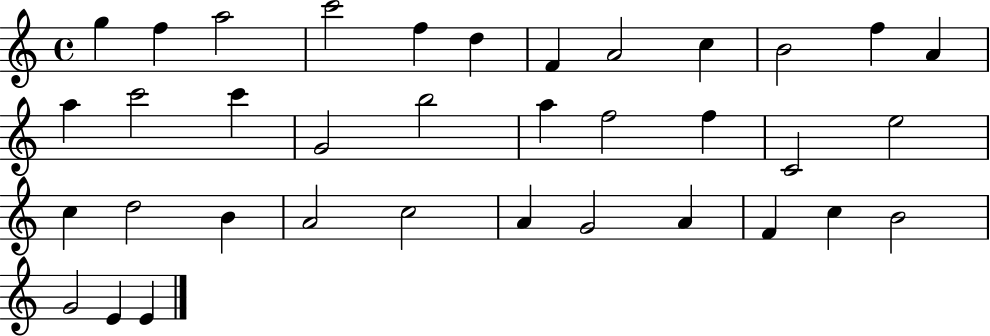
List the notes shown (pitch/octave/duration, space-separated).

G5/q F5/q A5/h C6/h F5/q D5/q F4/q A4/h C5/q B4/h F5/q A4/q A5/q C6/h C6/q G4/h B5/h A5/q F5/h F5/q C4/h E5/h C5/q D5/h B4/q A4/h C5/h A4/q G4/h A4/q F4/q C5/q B4/h G4/h E4/q E4/q